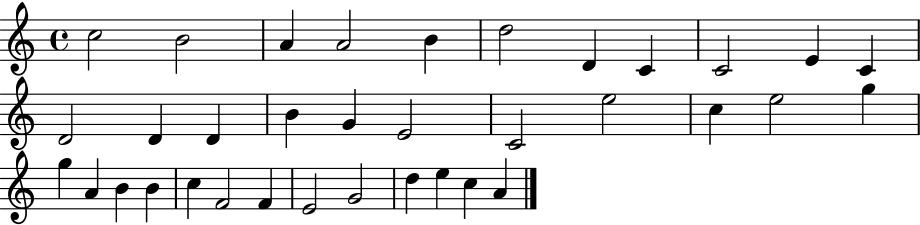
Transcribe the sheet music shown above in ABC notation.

X:1
T:
M:C
L:1/8
K:C
c4 B4 | A2 A4 B2 | d4 D2 C2 | C4 E2 C2 |
D4 D2 D2 | B2 G2 E4 | C4 e4 | c2 e4 g2 |
g2 A2 B2 B2 | c2 F4 F2 | E4 G4 | d2 e2 c2 A2 |]